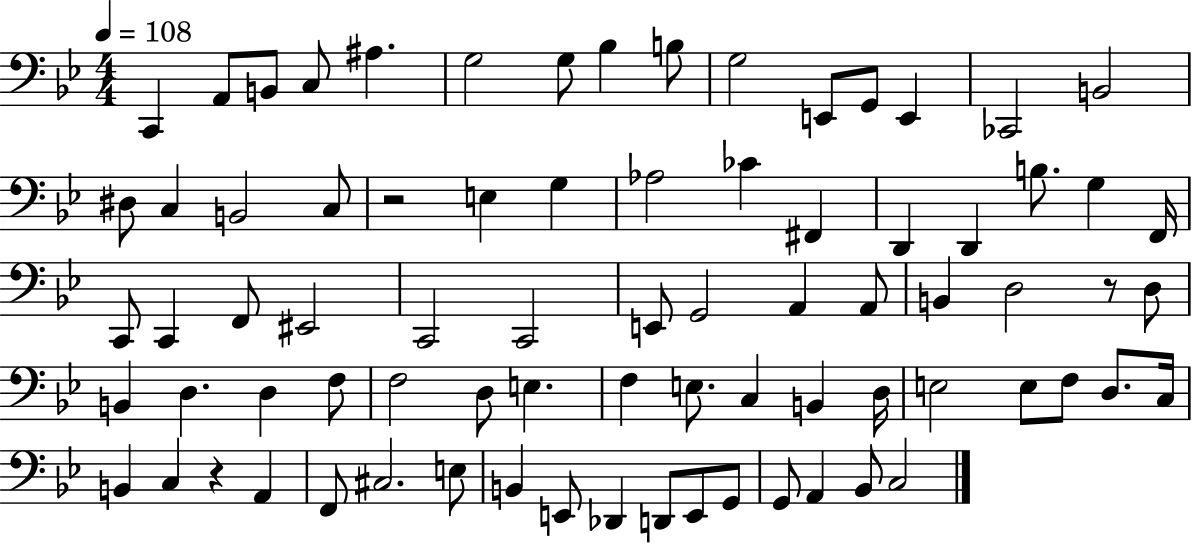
{
  \clef bass
  \numericTimeSignature
  \time 4/4
  \key bes \major
  \tempo 4 = 108
  c,4 a,8 b,8 c8 ais4. | g2 g8 bes4 b8 | g2 e,8 g,8 e,4 | ces,2 b,2 | \break dis8 c4 b,2 c8 | r2 e4 g4 | aes2 ces'4 fis,4 | d,4 d,4 b8. g4 f,16 | \break c,8 c,4 f,8 eis,2 | c,2 c,2 | e,8 g,2 a,4 a,8 | b,4 d2 r8 d8 | \break b,4 d4. d4 f8 | f2 d8 e4. | f4 e8. c4 b,4 d16 | e2 e8 f8 d8. c16 | \break b,4 c4 r4 a,4 | f,8 cis2. e8 | b,4 e,8 des,4 d,8 e,8 g,8 | g,8 a,4 bes,8 c2 | \break \bar "|."
}